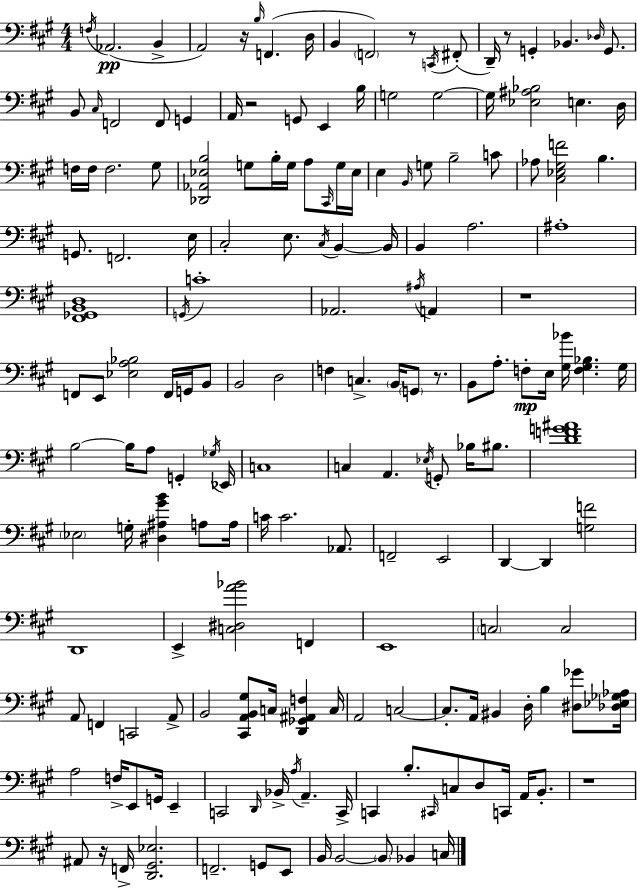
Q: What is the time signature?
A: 4/4